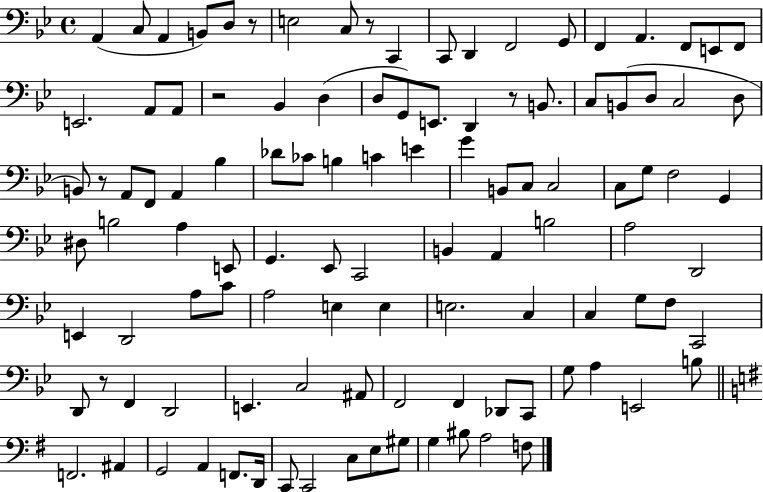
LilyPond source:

{
  \clef bass
  \time 4/4
  \defaultTimeSignature
  \key bes \major
  a,4( c8 a,4 b,8) d8 r8 | e2 c8 r8 c,4 | c,8 d,4 f,2 g,8 | f,4 a,4. f,8 e,8 f,8 | \break e,2. a,8 a,8 | r2 bes,4 d4( | d8 g,8) e,8. d,4 r8 b,8. | c8 b,8( d8 c2 d8 | \break b,8) r8 a,8 f,8 a,4 bes4 | des'8 ces'8 b4 c'4 e'4 | g'4 b,8 c8 c2 | c8 g8 f2 g,4 | \break dis8 b2 a4 e,8 | g,4. ees,8 c,2 | b,4 a,4 b2 | a2 d,2 | \break e,4 d,2 a8 c'8 | a2 e4 e4 | e2. c4 | c4 g8 f8 c,2 | \break d,8 r8 f,4 d,2 | e,4. c2 ais,8 | f,2 f,4 des,8 c,8 | g8 a4 e,2 b8 | \break \bar "||" \break \key g \major f,2. ais,4 | g,2 a,4 f,8. d,16 | c,8 c,2 c8 e8 gis8 | g4 bis8 a2 f8 | \break \bar "|."
}